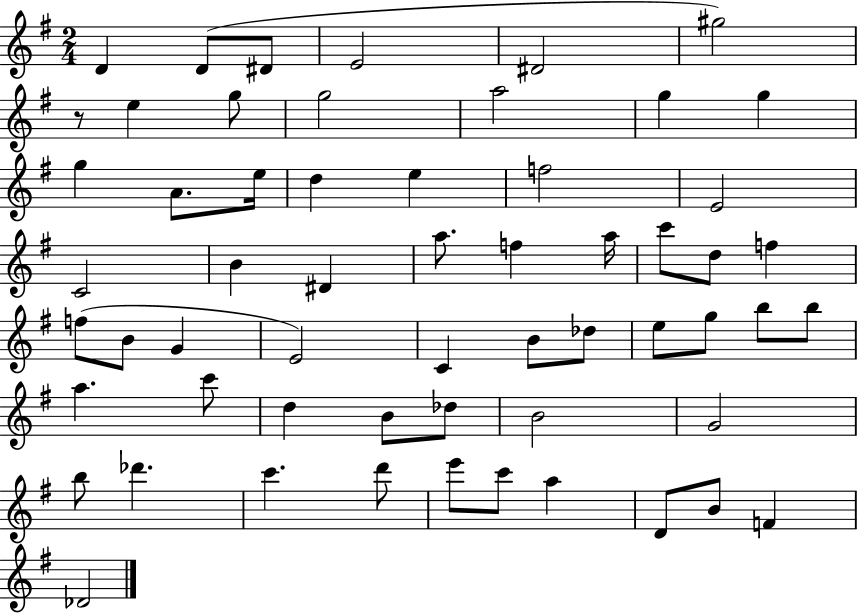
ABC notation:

X:1
T:
M:2/4
L:1/8
K:G
D2 (D ^D | E4 | ^D4 | ^g4) |
z e2 g | g4 | a4 | g2 g2 |
g2 A3/2 e/2 | d2 e2 | =f4 | E4 |
C4 | B2 ^D2 | a3/2 =f2 a/2 | c' d =f2 |
(=f B G2 | E4) | C2 B _d | e g b b |
a3 c' | d2 B _d | B4 | G4 |
b _d'3 | c'3 d' | e' c' a2 | D B =F2 |
_D4 |]